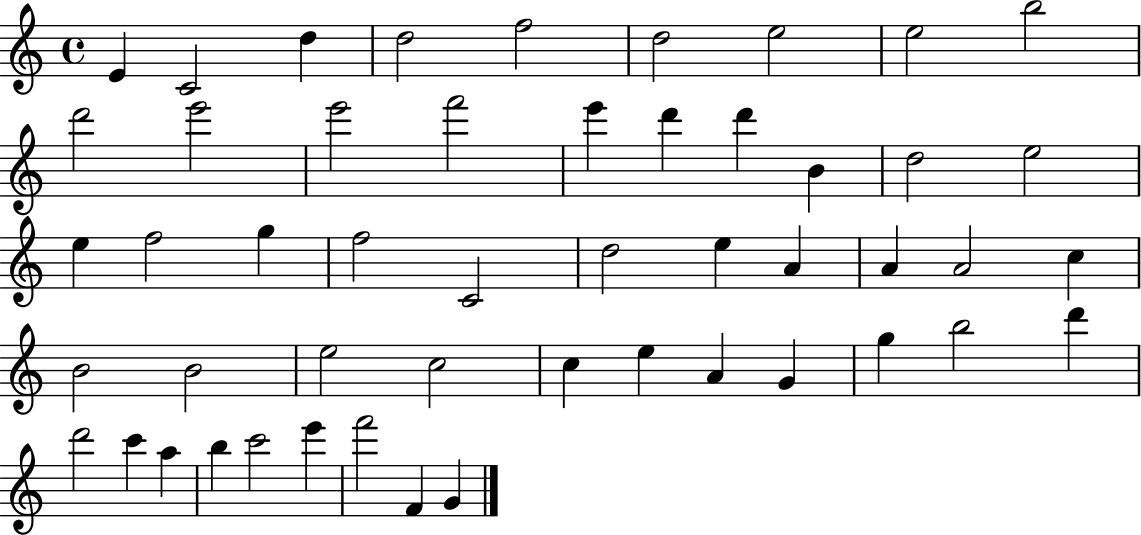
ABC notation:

X:1
T:
M:C
L:1/8
K:C
E2 C4 d2 | d4 f4 | d4 e4 | e4 b4 |
d'4 e'4 | e'4 f'4 | e'2 d'2 d'2 B2 | d4 e4 |
e2 f4 g2 | f4 C4 | d4 e2 A2 | A2 A4 c2 |
B4 B4 | e4 c4 | c2 e2 A2 G2 | g2 b4 d'2 |
d'4 c'2 a2 | b2 c'4 e'2 | f'4 F2 G2 |]